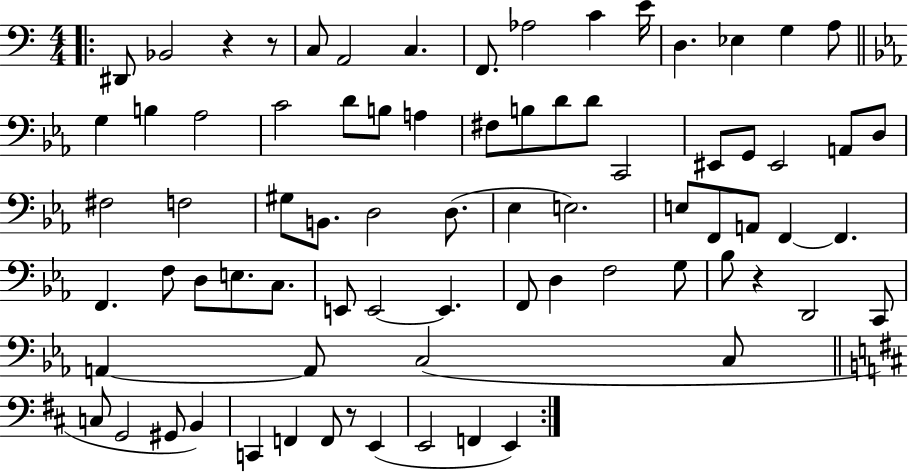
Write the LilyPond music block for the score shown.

{
  \clef bass
  \numericTimeSignature
  \time 4/4
  \key c \major
  \repeat volta 2 { \bar ".|:" dis,8 bes,2 r4 r8 | c8 a,2 c4. | f,8. aes2 c'4 e'16 | d4. ees4 g4 a8 | \break \bar "||" \break \key ees \major g4 b4 aes2 | c'2 d'8 b8 a4 | fis8 b8 d'8 d'8 c,2 | eis,8 g,8 eis,2 a,8 d8 | \break fis2 f2 | gis8 b,8. d2 d8.( | ees4 e2.) | e8 f,8 a,8 f,4~ f,4. | \break f,4. f8 d8 e8. c8. | e,8 e,2~ e,4. | f,8 d4 f2 g8 | bes8 r4 d,2 c,8 | \break a,4~ a,8 c2( c8 | \bar "||" \break \key b \minor c8 g,2 gis,8 b,4) | c,4 f,4 f,8 r8 e,4( | e,2 f,4 e,4) | }
}